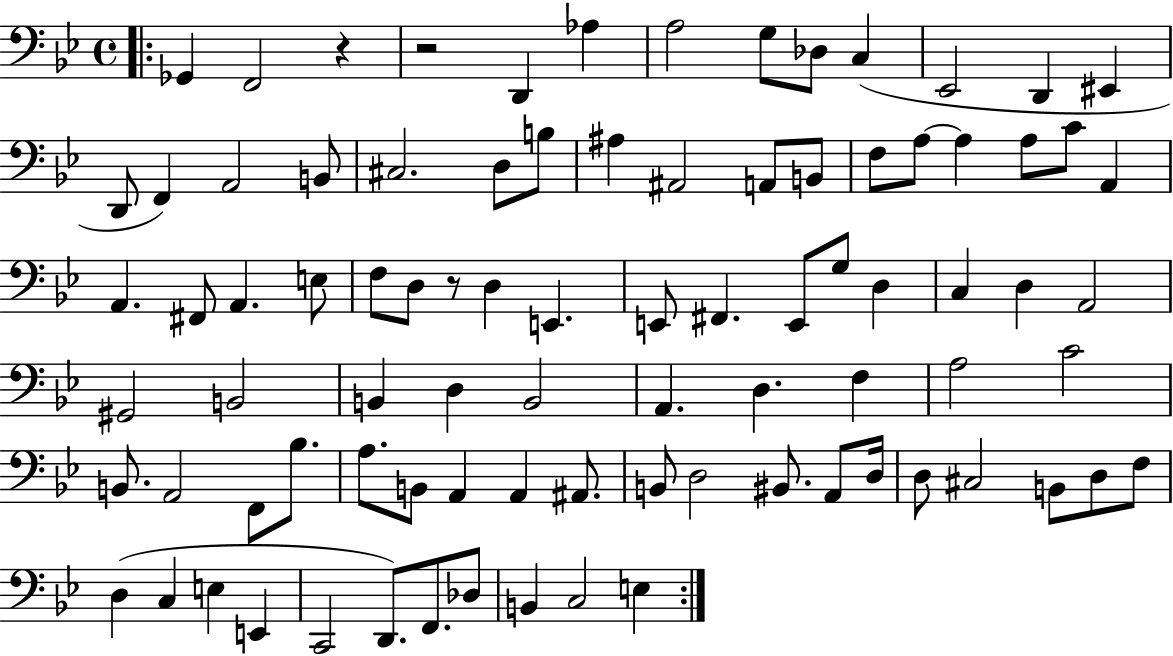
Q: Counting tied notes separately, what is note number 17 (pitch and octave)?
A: D3